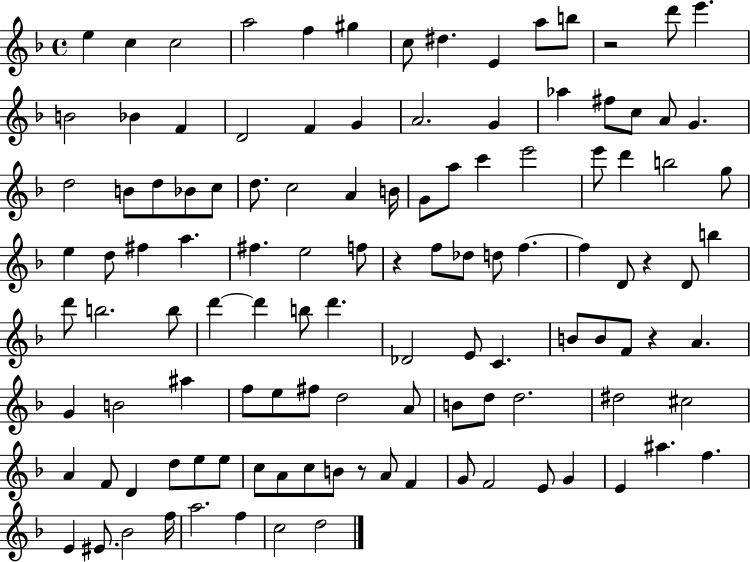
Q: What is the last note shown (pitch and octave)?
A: D5